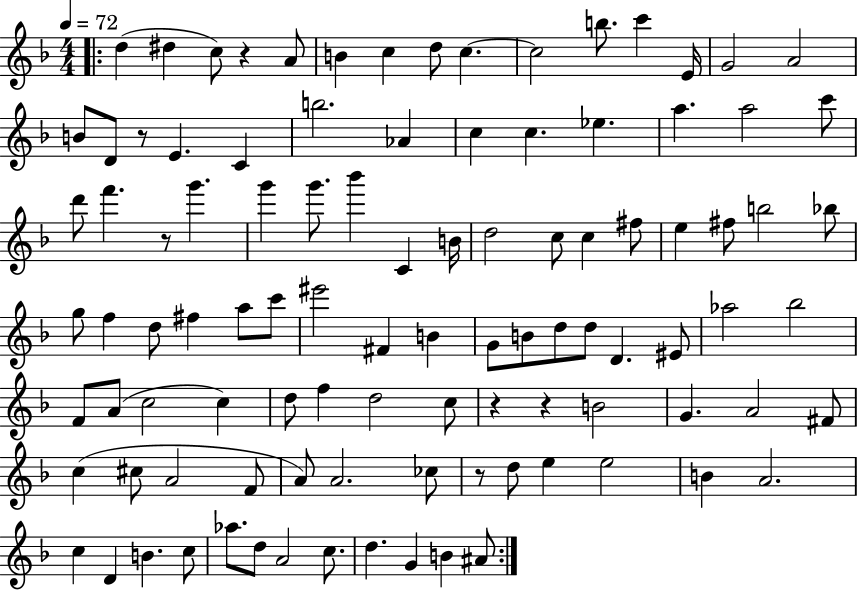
X:1
T:
M:4/4
L:1/8
Q:1/4=72
K:F
|: (d2 ^d2 c) z2 A | =B2 c2 d c3- | c4 =b3/2 c'2 E/2 | G4 A4 |
=B D z E3 C2 | =b6 _A2 | c2 c3 _e3 | a3 a4 c' |
d' f'3 z g'3 | g'2 g'3/2 b'2 C2 =B/2 | d4 c c2 ^f | e2 ^f =b4 _b |
g f2 d ^f2 a c' | ^e'4 ^F2 =B2 | G =B d d D3 ^E | _a4 b4 |
F (A c4 c2) | d f2 d4 c | z2 z2 =B4 | G3 A4 ^F |
(c2 ^c A4 F | A) A6 _c | z d e2 e4 | =B2 A6 |
c2 D2 =B3 c | _a3/2 d =A4 c3/2 | d3 G2 =B2 ^A :|